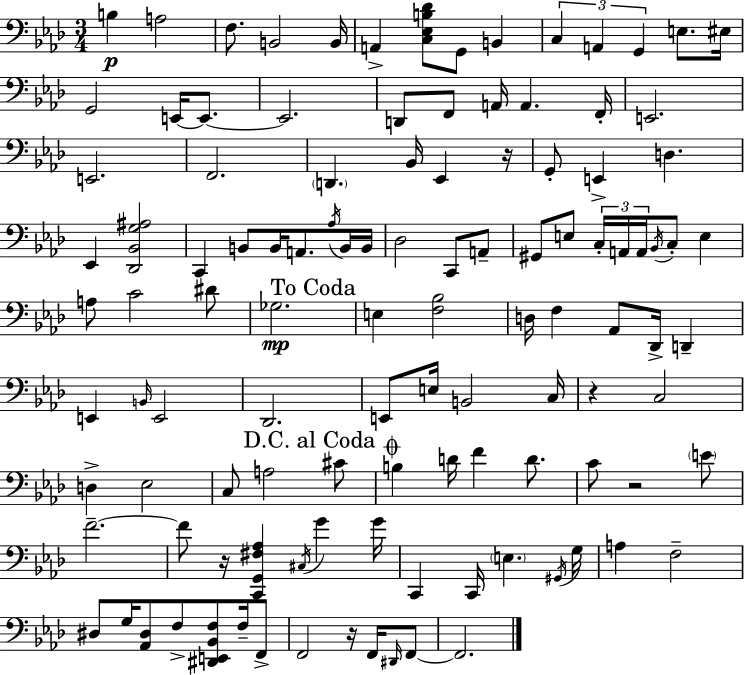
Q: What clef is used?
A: bass